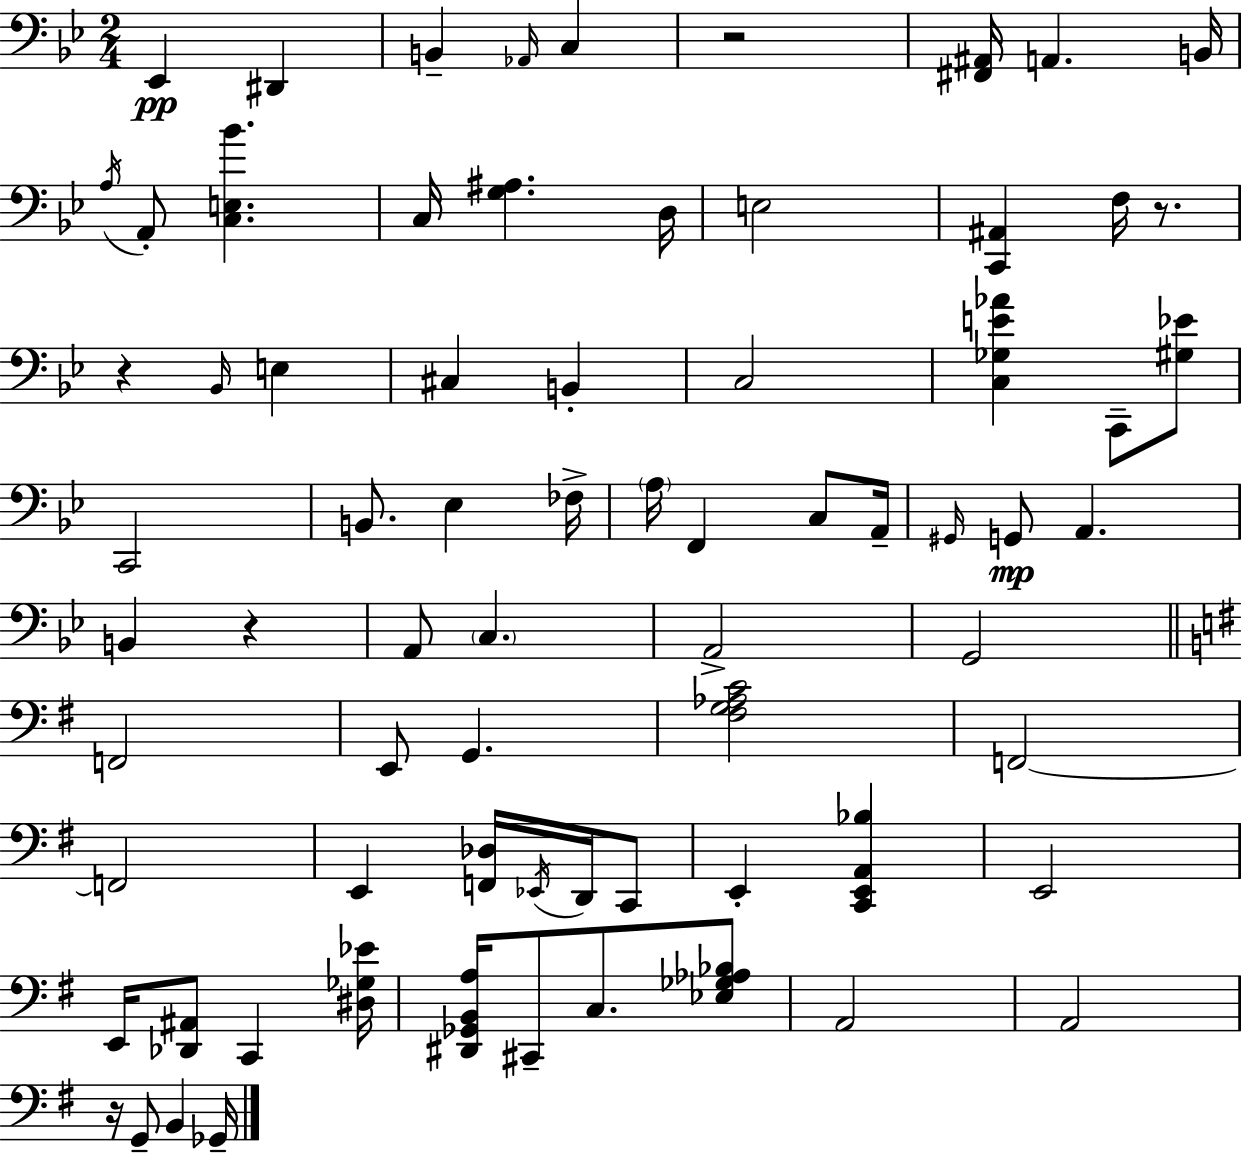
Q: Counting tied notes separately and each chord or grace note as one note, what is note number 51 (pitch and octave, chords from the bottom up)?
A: D2